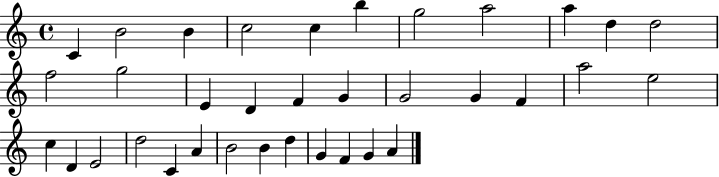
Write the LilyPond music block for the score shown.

{
  \clef treble
  \time 4/4
  \defaultTimeSignature
  \key c \major
  c'4 b'2 b'4 | c''2 c''4 b''4 | g''2 a''2 | a''4 d''4 d''2 | \break f''2 g''2 | e'4 d'4 f'4 g'4 | g'2 g'4 f'4 | a''2 e''2 | \break c''4 d'4 e'2 | d''2 c'4 a'4 | b'2 b'4 d''4 | g'4 f'4 g'4 a'4 | \break \bar "|."
}